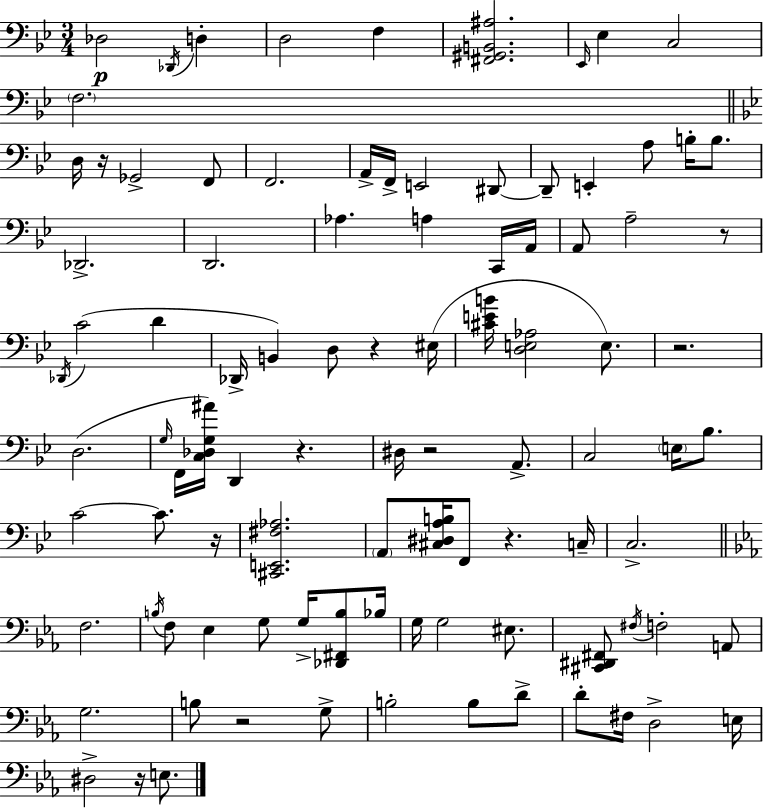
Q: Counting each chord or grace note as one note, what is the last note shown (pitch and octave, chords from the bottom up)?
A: E3